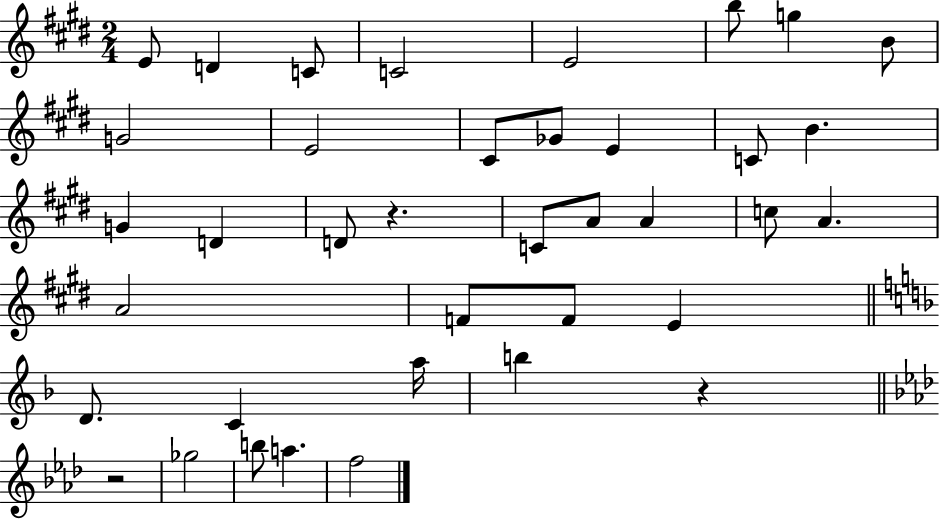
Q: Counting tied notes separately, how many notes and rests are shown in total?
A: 38